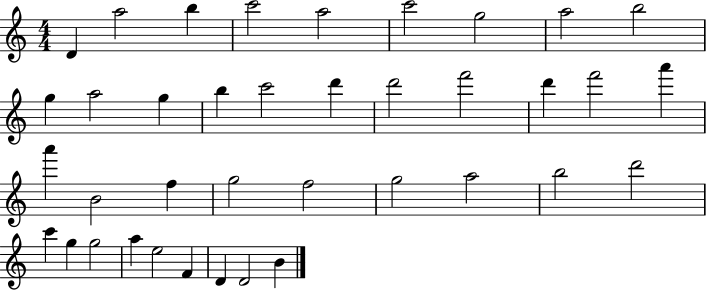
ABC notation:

X:1
T:
M:4/4
L:1/8
K:C
D2 a4 b2 | c'4 a4 | c'4 g4 | a4 b4 |
g2 a4 g2 | b2 c'4 d'2 | d'4 f'4 | d'2 f'4 a'2 |
a'2 B4 f2 | g4 f4 | g4 a4 | b4 d'4 |
c'2 g2 g4 | a2 e4 F2 | D2 D4 B2 |]